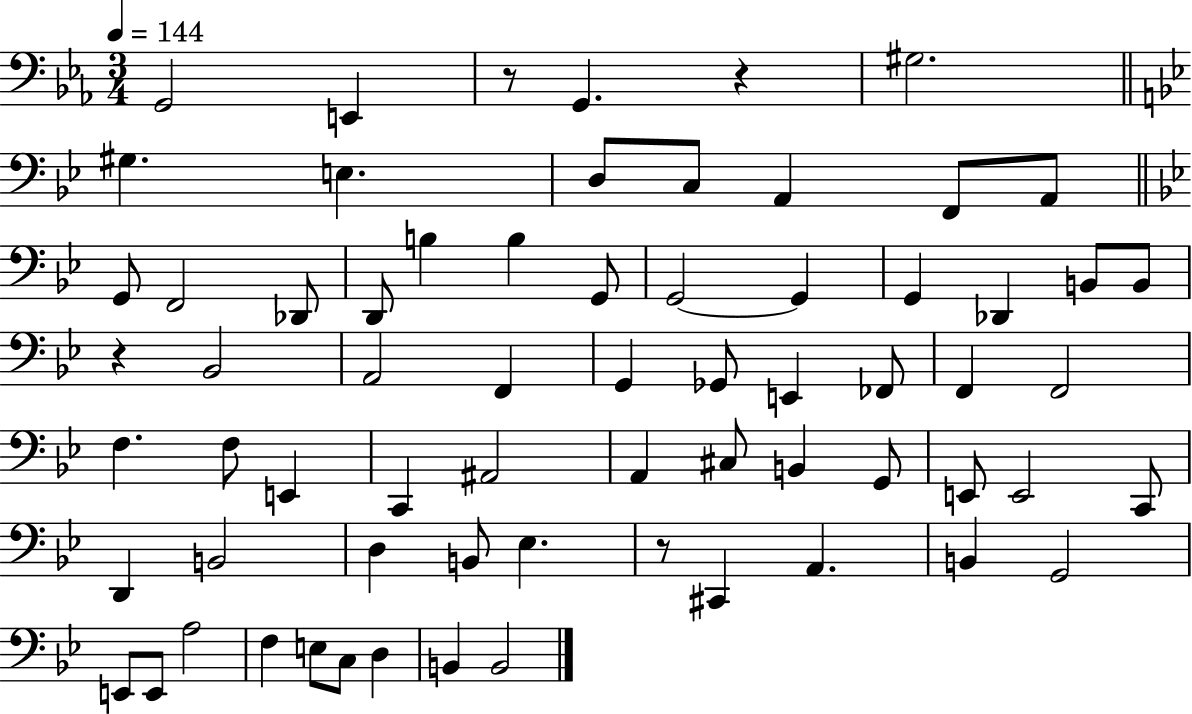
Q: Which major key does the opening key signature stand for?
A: Eb major